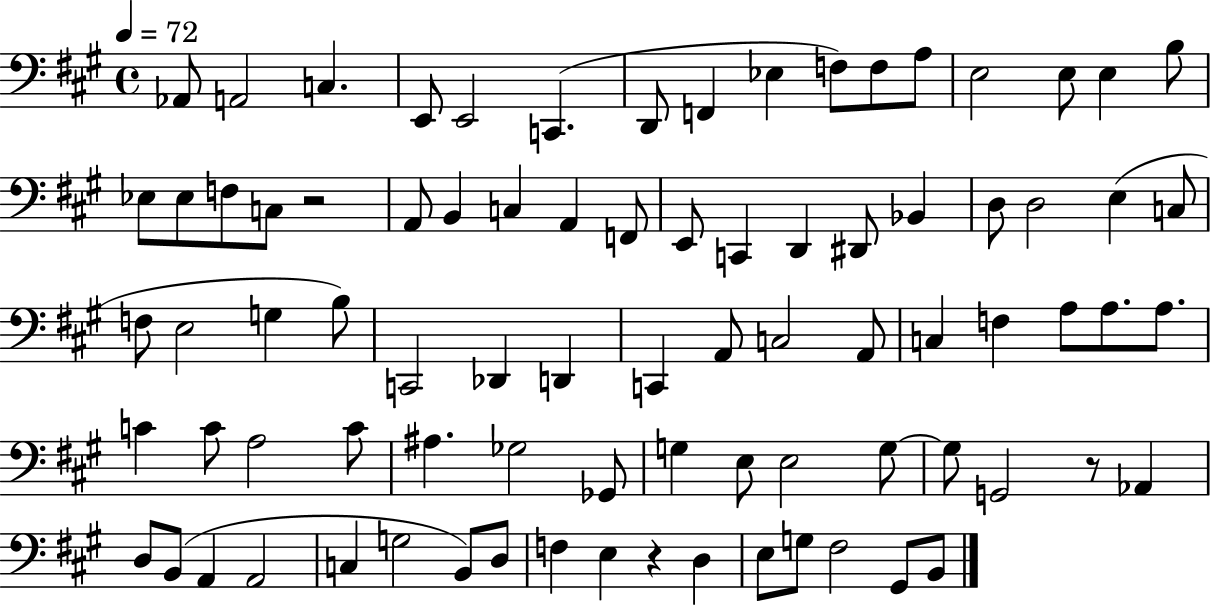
Ab2/e A2/h C3/q. E2/e E2/h C2/q. D2/e F2/q Eb3/q F3/e F3/e A3/e E3/h E3/e E3/q B3/e Eb3/e Eb3/e F3/e C3/e R/h A2/e B2/q C3/q A2/q F2/e E2/e C2/q D2/q D#2/e Bb2/q D3/e D3/h E3/q C3/e F3/e E3/h G3/q B3/e C2/h Db2/q D2/q C2/q A2/e C3/h A2/e C3/q F3/q A3/e A3/e. A3/e. C4/q C4/e A3/h C4/e A#3/q. Gb3/h Gb2/e G3/q E3/e E3/h G3/e G3/e G2/h R/e Ab2/q D3/e B2/e A2/q A2/h C3/q G3/h B2/e D3/e F3/q E3/q R/q D3/q E3/e G3/e F#3/h G#2/e B2/e